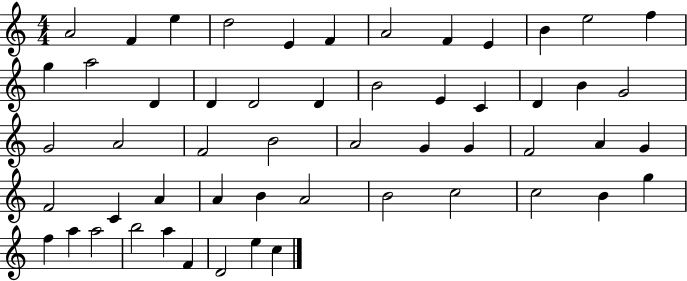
X:1
T:
M:4/4
L:1/8
K:C
A4 F2 e2 | d4 E2 F2 | A4 F2 E2 | B2 e4 f2 |
g2 a4 D2 | D2 D4 D2 | B4 E2 C2 | D2 B2 G4 |
G4 A4 | F4 B4 | A4 G2 G2 | F4 A2 G2 |
F4 C2 A2 | A2 B2 A4 | B4 c4 | c4 B2 g2 |
f2 a2 a4 | b4 a2 F2 | D4 e2 c2 |]